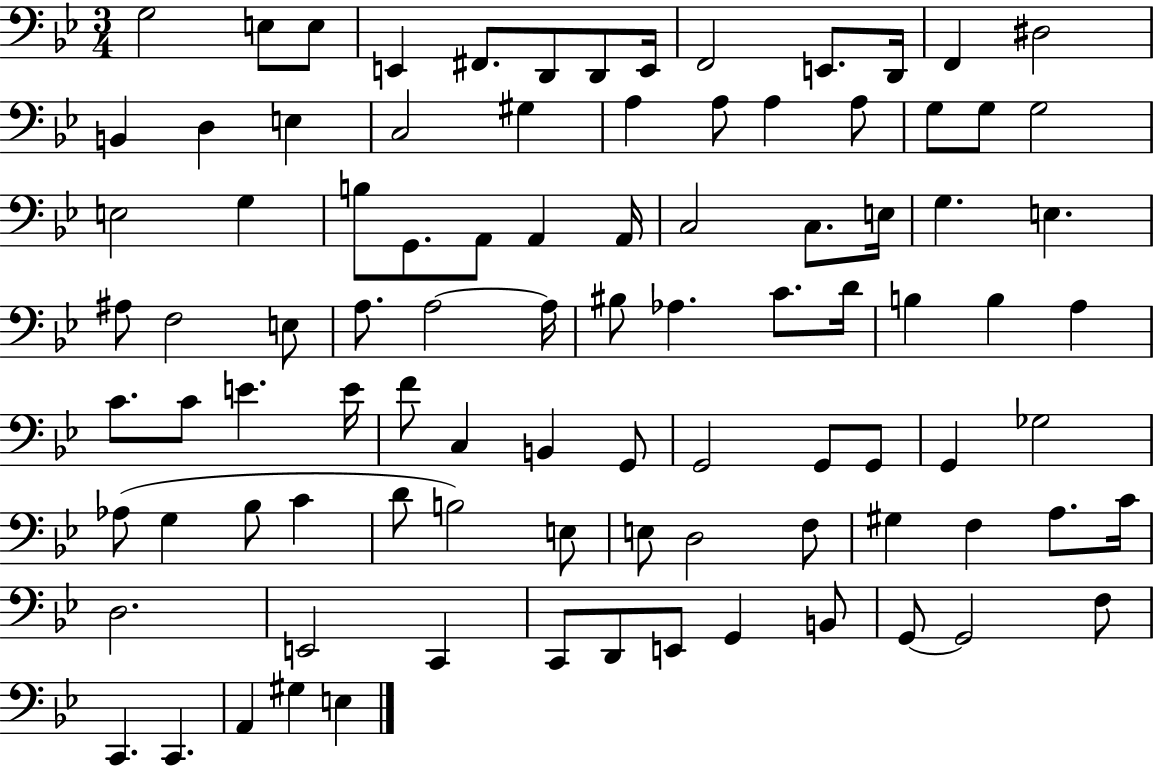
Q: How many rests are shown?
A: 0